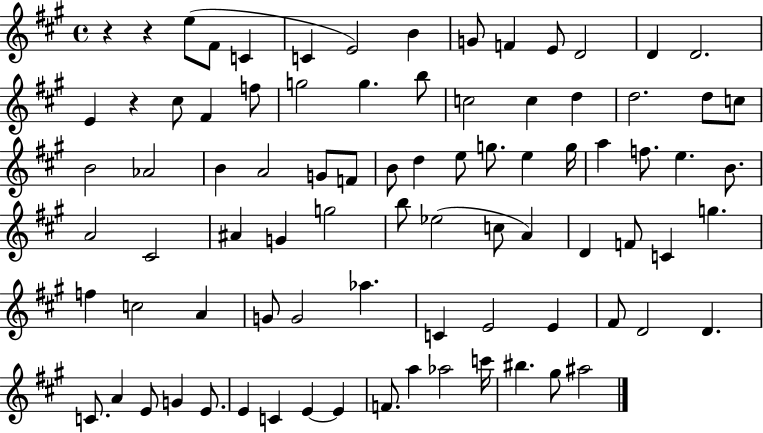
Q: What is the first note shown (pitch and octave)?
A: E5